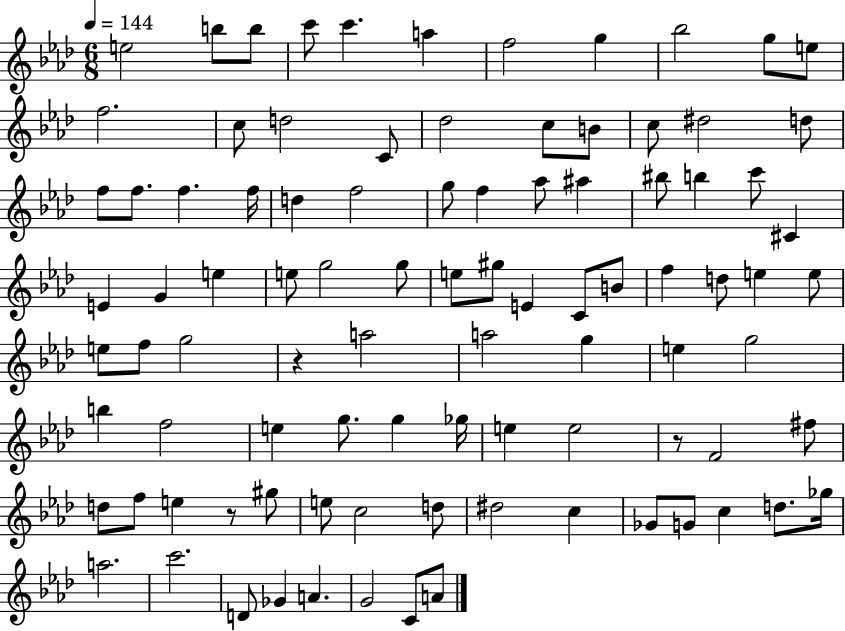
{
  \clef treble
  \numericTimeSignature
  \time 6/8
  \key aes \major
  \tempo 4 = 144
  e''2 b''8 b''8 | c'''8 c'''4. a''4 | f''2 g''4 | bes''2 g''8 e''8 | \break f''2. | c''8 d''2 c'8 | des''2 c''8 b'8 | c''8 dis''2 d''8 | \break f''8 f''8. f''4. f''16 | d''4 f''2 | g''8 f''4 aes''8 ais''4 | bis''8 b''4 c'''8 cis'4 | \break e'4 g'4 e''4 | e''8 g''2 g''8 | e''8 gis''8 e'4 c'8 b'8 | f''4 d''8 e''4 e''8 | \break e''8 f''8 g''2 | r4 a''2 | a''2 g''4 | e''4 g''2 | \break b''4 f''2 | e''4 g''8. g''4 ges''16 | e''4 e''2 | r8 f'2 fis''8 | \break d''8 f''8 e''4 r8 gis''8 | e''8 c''2 d''8 | dis''2 c''4 | ges'8 g'8 c''4 d''8. ges''16 | \break a''2. | c'''2. | d'8 ges'4 a'4. | g'2 c'8 a'8 | \break \bar "|."
}